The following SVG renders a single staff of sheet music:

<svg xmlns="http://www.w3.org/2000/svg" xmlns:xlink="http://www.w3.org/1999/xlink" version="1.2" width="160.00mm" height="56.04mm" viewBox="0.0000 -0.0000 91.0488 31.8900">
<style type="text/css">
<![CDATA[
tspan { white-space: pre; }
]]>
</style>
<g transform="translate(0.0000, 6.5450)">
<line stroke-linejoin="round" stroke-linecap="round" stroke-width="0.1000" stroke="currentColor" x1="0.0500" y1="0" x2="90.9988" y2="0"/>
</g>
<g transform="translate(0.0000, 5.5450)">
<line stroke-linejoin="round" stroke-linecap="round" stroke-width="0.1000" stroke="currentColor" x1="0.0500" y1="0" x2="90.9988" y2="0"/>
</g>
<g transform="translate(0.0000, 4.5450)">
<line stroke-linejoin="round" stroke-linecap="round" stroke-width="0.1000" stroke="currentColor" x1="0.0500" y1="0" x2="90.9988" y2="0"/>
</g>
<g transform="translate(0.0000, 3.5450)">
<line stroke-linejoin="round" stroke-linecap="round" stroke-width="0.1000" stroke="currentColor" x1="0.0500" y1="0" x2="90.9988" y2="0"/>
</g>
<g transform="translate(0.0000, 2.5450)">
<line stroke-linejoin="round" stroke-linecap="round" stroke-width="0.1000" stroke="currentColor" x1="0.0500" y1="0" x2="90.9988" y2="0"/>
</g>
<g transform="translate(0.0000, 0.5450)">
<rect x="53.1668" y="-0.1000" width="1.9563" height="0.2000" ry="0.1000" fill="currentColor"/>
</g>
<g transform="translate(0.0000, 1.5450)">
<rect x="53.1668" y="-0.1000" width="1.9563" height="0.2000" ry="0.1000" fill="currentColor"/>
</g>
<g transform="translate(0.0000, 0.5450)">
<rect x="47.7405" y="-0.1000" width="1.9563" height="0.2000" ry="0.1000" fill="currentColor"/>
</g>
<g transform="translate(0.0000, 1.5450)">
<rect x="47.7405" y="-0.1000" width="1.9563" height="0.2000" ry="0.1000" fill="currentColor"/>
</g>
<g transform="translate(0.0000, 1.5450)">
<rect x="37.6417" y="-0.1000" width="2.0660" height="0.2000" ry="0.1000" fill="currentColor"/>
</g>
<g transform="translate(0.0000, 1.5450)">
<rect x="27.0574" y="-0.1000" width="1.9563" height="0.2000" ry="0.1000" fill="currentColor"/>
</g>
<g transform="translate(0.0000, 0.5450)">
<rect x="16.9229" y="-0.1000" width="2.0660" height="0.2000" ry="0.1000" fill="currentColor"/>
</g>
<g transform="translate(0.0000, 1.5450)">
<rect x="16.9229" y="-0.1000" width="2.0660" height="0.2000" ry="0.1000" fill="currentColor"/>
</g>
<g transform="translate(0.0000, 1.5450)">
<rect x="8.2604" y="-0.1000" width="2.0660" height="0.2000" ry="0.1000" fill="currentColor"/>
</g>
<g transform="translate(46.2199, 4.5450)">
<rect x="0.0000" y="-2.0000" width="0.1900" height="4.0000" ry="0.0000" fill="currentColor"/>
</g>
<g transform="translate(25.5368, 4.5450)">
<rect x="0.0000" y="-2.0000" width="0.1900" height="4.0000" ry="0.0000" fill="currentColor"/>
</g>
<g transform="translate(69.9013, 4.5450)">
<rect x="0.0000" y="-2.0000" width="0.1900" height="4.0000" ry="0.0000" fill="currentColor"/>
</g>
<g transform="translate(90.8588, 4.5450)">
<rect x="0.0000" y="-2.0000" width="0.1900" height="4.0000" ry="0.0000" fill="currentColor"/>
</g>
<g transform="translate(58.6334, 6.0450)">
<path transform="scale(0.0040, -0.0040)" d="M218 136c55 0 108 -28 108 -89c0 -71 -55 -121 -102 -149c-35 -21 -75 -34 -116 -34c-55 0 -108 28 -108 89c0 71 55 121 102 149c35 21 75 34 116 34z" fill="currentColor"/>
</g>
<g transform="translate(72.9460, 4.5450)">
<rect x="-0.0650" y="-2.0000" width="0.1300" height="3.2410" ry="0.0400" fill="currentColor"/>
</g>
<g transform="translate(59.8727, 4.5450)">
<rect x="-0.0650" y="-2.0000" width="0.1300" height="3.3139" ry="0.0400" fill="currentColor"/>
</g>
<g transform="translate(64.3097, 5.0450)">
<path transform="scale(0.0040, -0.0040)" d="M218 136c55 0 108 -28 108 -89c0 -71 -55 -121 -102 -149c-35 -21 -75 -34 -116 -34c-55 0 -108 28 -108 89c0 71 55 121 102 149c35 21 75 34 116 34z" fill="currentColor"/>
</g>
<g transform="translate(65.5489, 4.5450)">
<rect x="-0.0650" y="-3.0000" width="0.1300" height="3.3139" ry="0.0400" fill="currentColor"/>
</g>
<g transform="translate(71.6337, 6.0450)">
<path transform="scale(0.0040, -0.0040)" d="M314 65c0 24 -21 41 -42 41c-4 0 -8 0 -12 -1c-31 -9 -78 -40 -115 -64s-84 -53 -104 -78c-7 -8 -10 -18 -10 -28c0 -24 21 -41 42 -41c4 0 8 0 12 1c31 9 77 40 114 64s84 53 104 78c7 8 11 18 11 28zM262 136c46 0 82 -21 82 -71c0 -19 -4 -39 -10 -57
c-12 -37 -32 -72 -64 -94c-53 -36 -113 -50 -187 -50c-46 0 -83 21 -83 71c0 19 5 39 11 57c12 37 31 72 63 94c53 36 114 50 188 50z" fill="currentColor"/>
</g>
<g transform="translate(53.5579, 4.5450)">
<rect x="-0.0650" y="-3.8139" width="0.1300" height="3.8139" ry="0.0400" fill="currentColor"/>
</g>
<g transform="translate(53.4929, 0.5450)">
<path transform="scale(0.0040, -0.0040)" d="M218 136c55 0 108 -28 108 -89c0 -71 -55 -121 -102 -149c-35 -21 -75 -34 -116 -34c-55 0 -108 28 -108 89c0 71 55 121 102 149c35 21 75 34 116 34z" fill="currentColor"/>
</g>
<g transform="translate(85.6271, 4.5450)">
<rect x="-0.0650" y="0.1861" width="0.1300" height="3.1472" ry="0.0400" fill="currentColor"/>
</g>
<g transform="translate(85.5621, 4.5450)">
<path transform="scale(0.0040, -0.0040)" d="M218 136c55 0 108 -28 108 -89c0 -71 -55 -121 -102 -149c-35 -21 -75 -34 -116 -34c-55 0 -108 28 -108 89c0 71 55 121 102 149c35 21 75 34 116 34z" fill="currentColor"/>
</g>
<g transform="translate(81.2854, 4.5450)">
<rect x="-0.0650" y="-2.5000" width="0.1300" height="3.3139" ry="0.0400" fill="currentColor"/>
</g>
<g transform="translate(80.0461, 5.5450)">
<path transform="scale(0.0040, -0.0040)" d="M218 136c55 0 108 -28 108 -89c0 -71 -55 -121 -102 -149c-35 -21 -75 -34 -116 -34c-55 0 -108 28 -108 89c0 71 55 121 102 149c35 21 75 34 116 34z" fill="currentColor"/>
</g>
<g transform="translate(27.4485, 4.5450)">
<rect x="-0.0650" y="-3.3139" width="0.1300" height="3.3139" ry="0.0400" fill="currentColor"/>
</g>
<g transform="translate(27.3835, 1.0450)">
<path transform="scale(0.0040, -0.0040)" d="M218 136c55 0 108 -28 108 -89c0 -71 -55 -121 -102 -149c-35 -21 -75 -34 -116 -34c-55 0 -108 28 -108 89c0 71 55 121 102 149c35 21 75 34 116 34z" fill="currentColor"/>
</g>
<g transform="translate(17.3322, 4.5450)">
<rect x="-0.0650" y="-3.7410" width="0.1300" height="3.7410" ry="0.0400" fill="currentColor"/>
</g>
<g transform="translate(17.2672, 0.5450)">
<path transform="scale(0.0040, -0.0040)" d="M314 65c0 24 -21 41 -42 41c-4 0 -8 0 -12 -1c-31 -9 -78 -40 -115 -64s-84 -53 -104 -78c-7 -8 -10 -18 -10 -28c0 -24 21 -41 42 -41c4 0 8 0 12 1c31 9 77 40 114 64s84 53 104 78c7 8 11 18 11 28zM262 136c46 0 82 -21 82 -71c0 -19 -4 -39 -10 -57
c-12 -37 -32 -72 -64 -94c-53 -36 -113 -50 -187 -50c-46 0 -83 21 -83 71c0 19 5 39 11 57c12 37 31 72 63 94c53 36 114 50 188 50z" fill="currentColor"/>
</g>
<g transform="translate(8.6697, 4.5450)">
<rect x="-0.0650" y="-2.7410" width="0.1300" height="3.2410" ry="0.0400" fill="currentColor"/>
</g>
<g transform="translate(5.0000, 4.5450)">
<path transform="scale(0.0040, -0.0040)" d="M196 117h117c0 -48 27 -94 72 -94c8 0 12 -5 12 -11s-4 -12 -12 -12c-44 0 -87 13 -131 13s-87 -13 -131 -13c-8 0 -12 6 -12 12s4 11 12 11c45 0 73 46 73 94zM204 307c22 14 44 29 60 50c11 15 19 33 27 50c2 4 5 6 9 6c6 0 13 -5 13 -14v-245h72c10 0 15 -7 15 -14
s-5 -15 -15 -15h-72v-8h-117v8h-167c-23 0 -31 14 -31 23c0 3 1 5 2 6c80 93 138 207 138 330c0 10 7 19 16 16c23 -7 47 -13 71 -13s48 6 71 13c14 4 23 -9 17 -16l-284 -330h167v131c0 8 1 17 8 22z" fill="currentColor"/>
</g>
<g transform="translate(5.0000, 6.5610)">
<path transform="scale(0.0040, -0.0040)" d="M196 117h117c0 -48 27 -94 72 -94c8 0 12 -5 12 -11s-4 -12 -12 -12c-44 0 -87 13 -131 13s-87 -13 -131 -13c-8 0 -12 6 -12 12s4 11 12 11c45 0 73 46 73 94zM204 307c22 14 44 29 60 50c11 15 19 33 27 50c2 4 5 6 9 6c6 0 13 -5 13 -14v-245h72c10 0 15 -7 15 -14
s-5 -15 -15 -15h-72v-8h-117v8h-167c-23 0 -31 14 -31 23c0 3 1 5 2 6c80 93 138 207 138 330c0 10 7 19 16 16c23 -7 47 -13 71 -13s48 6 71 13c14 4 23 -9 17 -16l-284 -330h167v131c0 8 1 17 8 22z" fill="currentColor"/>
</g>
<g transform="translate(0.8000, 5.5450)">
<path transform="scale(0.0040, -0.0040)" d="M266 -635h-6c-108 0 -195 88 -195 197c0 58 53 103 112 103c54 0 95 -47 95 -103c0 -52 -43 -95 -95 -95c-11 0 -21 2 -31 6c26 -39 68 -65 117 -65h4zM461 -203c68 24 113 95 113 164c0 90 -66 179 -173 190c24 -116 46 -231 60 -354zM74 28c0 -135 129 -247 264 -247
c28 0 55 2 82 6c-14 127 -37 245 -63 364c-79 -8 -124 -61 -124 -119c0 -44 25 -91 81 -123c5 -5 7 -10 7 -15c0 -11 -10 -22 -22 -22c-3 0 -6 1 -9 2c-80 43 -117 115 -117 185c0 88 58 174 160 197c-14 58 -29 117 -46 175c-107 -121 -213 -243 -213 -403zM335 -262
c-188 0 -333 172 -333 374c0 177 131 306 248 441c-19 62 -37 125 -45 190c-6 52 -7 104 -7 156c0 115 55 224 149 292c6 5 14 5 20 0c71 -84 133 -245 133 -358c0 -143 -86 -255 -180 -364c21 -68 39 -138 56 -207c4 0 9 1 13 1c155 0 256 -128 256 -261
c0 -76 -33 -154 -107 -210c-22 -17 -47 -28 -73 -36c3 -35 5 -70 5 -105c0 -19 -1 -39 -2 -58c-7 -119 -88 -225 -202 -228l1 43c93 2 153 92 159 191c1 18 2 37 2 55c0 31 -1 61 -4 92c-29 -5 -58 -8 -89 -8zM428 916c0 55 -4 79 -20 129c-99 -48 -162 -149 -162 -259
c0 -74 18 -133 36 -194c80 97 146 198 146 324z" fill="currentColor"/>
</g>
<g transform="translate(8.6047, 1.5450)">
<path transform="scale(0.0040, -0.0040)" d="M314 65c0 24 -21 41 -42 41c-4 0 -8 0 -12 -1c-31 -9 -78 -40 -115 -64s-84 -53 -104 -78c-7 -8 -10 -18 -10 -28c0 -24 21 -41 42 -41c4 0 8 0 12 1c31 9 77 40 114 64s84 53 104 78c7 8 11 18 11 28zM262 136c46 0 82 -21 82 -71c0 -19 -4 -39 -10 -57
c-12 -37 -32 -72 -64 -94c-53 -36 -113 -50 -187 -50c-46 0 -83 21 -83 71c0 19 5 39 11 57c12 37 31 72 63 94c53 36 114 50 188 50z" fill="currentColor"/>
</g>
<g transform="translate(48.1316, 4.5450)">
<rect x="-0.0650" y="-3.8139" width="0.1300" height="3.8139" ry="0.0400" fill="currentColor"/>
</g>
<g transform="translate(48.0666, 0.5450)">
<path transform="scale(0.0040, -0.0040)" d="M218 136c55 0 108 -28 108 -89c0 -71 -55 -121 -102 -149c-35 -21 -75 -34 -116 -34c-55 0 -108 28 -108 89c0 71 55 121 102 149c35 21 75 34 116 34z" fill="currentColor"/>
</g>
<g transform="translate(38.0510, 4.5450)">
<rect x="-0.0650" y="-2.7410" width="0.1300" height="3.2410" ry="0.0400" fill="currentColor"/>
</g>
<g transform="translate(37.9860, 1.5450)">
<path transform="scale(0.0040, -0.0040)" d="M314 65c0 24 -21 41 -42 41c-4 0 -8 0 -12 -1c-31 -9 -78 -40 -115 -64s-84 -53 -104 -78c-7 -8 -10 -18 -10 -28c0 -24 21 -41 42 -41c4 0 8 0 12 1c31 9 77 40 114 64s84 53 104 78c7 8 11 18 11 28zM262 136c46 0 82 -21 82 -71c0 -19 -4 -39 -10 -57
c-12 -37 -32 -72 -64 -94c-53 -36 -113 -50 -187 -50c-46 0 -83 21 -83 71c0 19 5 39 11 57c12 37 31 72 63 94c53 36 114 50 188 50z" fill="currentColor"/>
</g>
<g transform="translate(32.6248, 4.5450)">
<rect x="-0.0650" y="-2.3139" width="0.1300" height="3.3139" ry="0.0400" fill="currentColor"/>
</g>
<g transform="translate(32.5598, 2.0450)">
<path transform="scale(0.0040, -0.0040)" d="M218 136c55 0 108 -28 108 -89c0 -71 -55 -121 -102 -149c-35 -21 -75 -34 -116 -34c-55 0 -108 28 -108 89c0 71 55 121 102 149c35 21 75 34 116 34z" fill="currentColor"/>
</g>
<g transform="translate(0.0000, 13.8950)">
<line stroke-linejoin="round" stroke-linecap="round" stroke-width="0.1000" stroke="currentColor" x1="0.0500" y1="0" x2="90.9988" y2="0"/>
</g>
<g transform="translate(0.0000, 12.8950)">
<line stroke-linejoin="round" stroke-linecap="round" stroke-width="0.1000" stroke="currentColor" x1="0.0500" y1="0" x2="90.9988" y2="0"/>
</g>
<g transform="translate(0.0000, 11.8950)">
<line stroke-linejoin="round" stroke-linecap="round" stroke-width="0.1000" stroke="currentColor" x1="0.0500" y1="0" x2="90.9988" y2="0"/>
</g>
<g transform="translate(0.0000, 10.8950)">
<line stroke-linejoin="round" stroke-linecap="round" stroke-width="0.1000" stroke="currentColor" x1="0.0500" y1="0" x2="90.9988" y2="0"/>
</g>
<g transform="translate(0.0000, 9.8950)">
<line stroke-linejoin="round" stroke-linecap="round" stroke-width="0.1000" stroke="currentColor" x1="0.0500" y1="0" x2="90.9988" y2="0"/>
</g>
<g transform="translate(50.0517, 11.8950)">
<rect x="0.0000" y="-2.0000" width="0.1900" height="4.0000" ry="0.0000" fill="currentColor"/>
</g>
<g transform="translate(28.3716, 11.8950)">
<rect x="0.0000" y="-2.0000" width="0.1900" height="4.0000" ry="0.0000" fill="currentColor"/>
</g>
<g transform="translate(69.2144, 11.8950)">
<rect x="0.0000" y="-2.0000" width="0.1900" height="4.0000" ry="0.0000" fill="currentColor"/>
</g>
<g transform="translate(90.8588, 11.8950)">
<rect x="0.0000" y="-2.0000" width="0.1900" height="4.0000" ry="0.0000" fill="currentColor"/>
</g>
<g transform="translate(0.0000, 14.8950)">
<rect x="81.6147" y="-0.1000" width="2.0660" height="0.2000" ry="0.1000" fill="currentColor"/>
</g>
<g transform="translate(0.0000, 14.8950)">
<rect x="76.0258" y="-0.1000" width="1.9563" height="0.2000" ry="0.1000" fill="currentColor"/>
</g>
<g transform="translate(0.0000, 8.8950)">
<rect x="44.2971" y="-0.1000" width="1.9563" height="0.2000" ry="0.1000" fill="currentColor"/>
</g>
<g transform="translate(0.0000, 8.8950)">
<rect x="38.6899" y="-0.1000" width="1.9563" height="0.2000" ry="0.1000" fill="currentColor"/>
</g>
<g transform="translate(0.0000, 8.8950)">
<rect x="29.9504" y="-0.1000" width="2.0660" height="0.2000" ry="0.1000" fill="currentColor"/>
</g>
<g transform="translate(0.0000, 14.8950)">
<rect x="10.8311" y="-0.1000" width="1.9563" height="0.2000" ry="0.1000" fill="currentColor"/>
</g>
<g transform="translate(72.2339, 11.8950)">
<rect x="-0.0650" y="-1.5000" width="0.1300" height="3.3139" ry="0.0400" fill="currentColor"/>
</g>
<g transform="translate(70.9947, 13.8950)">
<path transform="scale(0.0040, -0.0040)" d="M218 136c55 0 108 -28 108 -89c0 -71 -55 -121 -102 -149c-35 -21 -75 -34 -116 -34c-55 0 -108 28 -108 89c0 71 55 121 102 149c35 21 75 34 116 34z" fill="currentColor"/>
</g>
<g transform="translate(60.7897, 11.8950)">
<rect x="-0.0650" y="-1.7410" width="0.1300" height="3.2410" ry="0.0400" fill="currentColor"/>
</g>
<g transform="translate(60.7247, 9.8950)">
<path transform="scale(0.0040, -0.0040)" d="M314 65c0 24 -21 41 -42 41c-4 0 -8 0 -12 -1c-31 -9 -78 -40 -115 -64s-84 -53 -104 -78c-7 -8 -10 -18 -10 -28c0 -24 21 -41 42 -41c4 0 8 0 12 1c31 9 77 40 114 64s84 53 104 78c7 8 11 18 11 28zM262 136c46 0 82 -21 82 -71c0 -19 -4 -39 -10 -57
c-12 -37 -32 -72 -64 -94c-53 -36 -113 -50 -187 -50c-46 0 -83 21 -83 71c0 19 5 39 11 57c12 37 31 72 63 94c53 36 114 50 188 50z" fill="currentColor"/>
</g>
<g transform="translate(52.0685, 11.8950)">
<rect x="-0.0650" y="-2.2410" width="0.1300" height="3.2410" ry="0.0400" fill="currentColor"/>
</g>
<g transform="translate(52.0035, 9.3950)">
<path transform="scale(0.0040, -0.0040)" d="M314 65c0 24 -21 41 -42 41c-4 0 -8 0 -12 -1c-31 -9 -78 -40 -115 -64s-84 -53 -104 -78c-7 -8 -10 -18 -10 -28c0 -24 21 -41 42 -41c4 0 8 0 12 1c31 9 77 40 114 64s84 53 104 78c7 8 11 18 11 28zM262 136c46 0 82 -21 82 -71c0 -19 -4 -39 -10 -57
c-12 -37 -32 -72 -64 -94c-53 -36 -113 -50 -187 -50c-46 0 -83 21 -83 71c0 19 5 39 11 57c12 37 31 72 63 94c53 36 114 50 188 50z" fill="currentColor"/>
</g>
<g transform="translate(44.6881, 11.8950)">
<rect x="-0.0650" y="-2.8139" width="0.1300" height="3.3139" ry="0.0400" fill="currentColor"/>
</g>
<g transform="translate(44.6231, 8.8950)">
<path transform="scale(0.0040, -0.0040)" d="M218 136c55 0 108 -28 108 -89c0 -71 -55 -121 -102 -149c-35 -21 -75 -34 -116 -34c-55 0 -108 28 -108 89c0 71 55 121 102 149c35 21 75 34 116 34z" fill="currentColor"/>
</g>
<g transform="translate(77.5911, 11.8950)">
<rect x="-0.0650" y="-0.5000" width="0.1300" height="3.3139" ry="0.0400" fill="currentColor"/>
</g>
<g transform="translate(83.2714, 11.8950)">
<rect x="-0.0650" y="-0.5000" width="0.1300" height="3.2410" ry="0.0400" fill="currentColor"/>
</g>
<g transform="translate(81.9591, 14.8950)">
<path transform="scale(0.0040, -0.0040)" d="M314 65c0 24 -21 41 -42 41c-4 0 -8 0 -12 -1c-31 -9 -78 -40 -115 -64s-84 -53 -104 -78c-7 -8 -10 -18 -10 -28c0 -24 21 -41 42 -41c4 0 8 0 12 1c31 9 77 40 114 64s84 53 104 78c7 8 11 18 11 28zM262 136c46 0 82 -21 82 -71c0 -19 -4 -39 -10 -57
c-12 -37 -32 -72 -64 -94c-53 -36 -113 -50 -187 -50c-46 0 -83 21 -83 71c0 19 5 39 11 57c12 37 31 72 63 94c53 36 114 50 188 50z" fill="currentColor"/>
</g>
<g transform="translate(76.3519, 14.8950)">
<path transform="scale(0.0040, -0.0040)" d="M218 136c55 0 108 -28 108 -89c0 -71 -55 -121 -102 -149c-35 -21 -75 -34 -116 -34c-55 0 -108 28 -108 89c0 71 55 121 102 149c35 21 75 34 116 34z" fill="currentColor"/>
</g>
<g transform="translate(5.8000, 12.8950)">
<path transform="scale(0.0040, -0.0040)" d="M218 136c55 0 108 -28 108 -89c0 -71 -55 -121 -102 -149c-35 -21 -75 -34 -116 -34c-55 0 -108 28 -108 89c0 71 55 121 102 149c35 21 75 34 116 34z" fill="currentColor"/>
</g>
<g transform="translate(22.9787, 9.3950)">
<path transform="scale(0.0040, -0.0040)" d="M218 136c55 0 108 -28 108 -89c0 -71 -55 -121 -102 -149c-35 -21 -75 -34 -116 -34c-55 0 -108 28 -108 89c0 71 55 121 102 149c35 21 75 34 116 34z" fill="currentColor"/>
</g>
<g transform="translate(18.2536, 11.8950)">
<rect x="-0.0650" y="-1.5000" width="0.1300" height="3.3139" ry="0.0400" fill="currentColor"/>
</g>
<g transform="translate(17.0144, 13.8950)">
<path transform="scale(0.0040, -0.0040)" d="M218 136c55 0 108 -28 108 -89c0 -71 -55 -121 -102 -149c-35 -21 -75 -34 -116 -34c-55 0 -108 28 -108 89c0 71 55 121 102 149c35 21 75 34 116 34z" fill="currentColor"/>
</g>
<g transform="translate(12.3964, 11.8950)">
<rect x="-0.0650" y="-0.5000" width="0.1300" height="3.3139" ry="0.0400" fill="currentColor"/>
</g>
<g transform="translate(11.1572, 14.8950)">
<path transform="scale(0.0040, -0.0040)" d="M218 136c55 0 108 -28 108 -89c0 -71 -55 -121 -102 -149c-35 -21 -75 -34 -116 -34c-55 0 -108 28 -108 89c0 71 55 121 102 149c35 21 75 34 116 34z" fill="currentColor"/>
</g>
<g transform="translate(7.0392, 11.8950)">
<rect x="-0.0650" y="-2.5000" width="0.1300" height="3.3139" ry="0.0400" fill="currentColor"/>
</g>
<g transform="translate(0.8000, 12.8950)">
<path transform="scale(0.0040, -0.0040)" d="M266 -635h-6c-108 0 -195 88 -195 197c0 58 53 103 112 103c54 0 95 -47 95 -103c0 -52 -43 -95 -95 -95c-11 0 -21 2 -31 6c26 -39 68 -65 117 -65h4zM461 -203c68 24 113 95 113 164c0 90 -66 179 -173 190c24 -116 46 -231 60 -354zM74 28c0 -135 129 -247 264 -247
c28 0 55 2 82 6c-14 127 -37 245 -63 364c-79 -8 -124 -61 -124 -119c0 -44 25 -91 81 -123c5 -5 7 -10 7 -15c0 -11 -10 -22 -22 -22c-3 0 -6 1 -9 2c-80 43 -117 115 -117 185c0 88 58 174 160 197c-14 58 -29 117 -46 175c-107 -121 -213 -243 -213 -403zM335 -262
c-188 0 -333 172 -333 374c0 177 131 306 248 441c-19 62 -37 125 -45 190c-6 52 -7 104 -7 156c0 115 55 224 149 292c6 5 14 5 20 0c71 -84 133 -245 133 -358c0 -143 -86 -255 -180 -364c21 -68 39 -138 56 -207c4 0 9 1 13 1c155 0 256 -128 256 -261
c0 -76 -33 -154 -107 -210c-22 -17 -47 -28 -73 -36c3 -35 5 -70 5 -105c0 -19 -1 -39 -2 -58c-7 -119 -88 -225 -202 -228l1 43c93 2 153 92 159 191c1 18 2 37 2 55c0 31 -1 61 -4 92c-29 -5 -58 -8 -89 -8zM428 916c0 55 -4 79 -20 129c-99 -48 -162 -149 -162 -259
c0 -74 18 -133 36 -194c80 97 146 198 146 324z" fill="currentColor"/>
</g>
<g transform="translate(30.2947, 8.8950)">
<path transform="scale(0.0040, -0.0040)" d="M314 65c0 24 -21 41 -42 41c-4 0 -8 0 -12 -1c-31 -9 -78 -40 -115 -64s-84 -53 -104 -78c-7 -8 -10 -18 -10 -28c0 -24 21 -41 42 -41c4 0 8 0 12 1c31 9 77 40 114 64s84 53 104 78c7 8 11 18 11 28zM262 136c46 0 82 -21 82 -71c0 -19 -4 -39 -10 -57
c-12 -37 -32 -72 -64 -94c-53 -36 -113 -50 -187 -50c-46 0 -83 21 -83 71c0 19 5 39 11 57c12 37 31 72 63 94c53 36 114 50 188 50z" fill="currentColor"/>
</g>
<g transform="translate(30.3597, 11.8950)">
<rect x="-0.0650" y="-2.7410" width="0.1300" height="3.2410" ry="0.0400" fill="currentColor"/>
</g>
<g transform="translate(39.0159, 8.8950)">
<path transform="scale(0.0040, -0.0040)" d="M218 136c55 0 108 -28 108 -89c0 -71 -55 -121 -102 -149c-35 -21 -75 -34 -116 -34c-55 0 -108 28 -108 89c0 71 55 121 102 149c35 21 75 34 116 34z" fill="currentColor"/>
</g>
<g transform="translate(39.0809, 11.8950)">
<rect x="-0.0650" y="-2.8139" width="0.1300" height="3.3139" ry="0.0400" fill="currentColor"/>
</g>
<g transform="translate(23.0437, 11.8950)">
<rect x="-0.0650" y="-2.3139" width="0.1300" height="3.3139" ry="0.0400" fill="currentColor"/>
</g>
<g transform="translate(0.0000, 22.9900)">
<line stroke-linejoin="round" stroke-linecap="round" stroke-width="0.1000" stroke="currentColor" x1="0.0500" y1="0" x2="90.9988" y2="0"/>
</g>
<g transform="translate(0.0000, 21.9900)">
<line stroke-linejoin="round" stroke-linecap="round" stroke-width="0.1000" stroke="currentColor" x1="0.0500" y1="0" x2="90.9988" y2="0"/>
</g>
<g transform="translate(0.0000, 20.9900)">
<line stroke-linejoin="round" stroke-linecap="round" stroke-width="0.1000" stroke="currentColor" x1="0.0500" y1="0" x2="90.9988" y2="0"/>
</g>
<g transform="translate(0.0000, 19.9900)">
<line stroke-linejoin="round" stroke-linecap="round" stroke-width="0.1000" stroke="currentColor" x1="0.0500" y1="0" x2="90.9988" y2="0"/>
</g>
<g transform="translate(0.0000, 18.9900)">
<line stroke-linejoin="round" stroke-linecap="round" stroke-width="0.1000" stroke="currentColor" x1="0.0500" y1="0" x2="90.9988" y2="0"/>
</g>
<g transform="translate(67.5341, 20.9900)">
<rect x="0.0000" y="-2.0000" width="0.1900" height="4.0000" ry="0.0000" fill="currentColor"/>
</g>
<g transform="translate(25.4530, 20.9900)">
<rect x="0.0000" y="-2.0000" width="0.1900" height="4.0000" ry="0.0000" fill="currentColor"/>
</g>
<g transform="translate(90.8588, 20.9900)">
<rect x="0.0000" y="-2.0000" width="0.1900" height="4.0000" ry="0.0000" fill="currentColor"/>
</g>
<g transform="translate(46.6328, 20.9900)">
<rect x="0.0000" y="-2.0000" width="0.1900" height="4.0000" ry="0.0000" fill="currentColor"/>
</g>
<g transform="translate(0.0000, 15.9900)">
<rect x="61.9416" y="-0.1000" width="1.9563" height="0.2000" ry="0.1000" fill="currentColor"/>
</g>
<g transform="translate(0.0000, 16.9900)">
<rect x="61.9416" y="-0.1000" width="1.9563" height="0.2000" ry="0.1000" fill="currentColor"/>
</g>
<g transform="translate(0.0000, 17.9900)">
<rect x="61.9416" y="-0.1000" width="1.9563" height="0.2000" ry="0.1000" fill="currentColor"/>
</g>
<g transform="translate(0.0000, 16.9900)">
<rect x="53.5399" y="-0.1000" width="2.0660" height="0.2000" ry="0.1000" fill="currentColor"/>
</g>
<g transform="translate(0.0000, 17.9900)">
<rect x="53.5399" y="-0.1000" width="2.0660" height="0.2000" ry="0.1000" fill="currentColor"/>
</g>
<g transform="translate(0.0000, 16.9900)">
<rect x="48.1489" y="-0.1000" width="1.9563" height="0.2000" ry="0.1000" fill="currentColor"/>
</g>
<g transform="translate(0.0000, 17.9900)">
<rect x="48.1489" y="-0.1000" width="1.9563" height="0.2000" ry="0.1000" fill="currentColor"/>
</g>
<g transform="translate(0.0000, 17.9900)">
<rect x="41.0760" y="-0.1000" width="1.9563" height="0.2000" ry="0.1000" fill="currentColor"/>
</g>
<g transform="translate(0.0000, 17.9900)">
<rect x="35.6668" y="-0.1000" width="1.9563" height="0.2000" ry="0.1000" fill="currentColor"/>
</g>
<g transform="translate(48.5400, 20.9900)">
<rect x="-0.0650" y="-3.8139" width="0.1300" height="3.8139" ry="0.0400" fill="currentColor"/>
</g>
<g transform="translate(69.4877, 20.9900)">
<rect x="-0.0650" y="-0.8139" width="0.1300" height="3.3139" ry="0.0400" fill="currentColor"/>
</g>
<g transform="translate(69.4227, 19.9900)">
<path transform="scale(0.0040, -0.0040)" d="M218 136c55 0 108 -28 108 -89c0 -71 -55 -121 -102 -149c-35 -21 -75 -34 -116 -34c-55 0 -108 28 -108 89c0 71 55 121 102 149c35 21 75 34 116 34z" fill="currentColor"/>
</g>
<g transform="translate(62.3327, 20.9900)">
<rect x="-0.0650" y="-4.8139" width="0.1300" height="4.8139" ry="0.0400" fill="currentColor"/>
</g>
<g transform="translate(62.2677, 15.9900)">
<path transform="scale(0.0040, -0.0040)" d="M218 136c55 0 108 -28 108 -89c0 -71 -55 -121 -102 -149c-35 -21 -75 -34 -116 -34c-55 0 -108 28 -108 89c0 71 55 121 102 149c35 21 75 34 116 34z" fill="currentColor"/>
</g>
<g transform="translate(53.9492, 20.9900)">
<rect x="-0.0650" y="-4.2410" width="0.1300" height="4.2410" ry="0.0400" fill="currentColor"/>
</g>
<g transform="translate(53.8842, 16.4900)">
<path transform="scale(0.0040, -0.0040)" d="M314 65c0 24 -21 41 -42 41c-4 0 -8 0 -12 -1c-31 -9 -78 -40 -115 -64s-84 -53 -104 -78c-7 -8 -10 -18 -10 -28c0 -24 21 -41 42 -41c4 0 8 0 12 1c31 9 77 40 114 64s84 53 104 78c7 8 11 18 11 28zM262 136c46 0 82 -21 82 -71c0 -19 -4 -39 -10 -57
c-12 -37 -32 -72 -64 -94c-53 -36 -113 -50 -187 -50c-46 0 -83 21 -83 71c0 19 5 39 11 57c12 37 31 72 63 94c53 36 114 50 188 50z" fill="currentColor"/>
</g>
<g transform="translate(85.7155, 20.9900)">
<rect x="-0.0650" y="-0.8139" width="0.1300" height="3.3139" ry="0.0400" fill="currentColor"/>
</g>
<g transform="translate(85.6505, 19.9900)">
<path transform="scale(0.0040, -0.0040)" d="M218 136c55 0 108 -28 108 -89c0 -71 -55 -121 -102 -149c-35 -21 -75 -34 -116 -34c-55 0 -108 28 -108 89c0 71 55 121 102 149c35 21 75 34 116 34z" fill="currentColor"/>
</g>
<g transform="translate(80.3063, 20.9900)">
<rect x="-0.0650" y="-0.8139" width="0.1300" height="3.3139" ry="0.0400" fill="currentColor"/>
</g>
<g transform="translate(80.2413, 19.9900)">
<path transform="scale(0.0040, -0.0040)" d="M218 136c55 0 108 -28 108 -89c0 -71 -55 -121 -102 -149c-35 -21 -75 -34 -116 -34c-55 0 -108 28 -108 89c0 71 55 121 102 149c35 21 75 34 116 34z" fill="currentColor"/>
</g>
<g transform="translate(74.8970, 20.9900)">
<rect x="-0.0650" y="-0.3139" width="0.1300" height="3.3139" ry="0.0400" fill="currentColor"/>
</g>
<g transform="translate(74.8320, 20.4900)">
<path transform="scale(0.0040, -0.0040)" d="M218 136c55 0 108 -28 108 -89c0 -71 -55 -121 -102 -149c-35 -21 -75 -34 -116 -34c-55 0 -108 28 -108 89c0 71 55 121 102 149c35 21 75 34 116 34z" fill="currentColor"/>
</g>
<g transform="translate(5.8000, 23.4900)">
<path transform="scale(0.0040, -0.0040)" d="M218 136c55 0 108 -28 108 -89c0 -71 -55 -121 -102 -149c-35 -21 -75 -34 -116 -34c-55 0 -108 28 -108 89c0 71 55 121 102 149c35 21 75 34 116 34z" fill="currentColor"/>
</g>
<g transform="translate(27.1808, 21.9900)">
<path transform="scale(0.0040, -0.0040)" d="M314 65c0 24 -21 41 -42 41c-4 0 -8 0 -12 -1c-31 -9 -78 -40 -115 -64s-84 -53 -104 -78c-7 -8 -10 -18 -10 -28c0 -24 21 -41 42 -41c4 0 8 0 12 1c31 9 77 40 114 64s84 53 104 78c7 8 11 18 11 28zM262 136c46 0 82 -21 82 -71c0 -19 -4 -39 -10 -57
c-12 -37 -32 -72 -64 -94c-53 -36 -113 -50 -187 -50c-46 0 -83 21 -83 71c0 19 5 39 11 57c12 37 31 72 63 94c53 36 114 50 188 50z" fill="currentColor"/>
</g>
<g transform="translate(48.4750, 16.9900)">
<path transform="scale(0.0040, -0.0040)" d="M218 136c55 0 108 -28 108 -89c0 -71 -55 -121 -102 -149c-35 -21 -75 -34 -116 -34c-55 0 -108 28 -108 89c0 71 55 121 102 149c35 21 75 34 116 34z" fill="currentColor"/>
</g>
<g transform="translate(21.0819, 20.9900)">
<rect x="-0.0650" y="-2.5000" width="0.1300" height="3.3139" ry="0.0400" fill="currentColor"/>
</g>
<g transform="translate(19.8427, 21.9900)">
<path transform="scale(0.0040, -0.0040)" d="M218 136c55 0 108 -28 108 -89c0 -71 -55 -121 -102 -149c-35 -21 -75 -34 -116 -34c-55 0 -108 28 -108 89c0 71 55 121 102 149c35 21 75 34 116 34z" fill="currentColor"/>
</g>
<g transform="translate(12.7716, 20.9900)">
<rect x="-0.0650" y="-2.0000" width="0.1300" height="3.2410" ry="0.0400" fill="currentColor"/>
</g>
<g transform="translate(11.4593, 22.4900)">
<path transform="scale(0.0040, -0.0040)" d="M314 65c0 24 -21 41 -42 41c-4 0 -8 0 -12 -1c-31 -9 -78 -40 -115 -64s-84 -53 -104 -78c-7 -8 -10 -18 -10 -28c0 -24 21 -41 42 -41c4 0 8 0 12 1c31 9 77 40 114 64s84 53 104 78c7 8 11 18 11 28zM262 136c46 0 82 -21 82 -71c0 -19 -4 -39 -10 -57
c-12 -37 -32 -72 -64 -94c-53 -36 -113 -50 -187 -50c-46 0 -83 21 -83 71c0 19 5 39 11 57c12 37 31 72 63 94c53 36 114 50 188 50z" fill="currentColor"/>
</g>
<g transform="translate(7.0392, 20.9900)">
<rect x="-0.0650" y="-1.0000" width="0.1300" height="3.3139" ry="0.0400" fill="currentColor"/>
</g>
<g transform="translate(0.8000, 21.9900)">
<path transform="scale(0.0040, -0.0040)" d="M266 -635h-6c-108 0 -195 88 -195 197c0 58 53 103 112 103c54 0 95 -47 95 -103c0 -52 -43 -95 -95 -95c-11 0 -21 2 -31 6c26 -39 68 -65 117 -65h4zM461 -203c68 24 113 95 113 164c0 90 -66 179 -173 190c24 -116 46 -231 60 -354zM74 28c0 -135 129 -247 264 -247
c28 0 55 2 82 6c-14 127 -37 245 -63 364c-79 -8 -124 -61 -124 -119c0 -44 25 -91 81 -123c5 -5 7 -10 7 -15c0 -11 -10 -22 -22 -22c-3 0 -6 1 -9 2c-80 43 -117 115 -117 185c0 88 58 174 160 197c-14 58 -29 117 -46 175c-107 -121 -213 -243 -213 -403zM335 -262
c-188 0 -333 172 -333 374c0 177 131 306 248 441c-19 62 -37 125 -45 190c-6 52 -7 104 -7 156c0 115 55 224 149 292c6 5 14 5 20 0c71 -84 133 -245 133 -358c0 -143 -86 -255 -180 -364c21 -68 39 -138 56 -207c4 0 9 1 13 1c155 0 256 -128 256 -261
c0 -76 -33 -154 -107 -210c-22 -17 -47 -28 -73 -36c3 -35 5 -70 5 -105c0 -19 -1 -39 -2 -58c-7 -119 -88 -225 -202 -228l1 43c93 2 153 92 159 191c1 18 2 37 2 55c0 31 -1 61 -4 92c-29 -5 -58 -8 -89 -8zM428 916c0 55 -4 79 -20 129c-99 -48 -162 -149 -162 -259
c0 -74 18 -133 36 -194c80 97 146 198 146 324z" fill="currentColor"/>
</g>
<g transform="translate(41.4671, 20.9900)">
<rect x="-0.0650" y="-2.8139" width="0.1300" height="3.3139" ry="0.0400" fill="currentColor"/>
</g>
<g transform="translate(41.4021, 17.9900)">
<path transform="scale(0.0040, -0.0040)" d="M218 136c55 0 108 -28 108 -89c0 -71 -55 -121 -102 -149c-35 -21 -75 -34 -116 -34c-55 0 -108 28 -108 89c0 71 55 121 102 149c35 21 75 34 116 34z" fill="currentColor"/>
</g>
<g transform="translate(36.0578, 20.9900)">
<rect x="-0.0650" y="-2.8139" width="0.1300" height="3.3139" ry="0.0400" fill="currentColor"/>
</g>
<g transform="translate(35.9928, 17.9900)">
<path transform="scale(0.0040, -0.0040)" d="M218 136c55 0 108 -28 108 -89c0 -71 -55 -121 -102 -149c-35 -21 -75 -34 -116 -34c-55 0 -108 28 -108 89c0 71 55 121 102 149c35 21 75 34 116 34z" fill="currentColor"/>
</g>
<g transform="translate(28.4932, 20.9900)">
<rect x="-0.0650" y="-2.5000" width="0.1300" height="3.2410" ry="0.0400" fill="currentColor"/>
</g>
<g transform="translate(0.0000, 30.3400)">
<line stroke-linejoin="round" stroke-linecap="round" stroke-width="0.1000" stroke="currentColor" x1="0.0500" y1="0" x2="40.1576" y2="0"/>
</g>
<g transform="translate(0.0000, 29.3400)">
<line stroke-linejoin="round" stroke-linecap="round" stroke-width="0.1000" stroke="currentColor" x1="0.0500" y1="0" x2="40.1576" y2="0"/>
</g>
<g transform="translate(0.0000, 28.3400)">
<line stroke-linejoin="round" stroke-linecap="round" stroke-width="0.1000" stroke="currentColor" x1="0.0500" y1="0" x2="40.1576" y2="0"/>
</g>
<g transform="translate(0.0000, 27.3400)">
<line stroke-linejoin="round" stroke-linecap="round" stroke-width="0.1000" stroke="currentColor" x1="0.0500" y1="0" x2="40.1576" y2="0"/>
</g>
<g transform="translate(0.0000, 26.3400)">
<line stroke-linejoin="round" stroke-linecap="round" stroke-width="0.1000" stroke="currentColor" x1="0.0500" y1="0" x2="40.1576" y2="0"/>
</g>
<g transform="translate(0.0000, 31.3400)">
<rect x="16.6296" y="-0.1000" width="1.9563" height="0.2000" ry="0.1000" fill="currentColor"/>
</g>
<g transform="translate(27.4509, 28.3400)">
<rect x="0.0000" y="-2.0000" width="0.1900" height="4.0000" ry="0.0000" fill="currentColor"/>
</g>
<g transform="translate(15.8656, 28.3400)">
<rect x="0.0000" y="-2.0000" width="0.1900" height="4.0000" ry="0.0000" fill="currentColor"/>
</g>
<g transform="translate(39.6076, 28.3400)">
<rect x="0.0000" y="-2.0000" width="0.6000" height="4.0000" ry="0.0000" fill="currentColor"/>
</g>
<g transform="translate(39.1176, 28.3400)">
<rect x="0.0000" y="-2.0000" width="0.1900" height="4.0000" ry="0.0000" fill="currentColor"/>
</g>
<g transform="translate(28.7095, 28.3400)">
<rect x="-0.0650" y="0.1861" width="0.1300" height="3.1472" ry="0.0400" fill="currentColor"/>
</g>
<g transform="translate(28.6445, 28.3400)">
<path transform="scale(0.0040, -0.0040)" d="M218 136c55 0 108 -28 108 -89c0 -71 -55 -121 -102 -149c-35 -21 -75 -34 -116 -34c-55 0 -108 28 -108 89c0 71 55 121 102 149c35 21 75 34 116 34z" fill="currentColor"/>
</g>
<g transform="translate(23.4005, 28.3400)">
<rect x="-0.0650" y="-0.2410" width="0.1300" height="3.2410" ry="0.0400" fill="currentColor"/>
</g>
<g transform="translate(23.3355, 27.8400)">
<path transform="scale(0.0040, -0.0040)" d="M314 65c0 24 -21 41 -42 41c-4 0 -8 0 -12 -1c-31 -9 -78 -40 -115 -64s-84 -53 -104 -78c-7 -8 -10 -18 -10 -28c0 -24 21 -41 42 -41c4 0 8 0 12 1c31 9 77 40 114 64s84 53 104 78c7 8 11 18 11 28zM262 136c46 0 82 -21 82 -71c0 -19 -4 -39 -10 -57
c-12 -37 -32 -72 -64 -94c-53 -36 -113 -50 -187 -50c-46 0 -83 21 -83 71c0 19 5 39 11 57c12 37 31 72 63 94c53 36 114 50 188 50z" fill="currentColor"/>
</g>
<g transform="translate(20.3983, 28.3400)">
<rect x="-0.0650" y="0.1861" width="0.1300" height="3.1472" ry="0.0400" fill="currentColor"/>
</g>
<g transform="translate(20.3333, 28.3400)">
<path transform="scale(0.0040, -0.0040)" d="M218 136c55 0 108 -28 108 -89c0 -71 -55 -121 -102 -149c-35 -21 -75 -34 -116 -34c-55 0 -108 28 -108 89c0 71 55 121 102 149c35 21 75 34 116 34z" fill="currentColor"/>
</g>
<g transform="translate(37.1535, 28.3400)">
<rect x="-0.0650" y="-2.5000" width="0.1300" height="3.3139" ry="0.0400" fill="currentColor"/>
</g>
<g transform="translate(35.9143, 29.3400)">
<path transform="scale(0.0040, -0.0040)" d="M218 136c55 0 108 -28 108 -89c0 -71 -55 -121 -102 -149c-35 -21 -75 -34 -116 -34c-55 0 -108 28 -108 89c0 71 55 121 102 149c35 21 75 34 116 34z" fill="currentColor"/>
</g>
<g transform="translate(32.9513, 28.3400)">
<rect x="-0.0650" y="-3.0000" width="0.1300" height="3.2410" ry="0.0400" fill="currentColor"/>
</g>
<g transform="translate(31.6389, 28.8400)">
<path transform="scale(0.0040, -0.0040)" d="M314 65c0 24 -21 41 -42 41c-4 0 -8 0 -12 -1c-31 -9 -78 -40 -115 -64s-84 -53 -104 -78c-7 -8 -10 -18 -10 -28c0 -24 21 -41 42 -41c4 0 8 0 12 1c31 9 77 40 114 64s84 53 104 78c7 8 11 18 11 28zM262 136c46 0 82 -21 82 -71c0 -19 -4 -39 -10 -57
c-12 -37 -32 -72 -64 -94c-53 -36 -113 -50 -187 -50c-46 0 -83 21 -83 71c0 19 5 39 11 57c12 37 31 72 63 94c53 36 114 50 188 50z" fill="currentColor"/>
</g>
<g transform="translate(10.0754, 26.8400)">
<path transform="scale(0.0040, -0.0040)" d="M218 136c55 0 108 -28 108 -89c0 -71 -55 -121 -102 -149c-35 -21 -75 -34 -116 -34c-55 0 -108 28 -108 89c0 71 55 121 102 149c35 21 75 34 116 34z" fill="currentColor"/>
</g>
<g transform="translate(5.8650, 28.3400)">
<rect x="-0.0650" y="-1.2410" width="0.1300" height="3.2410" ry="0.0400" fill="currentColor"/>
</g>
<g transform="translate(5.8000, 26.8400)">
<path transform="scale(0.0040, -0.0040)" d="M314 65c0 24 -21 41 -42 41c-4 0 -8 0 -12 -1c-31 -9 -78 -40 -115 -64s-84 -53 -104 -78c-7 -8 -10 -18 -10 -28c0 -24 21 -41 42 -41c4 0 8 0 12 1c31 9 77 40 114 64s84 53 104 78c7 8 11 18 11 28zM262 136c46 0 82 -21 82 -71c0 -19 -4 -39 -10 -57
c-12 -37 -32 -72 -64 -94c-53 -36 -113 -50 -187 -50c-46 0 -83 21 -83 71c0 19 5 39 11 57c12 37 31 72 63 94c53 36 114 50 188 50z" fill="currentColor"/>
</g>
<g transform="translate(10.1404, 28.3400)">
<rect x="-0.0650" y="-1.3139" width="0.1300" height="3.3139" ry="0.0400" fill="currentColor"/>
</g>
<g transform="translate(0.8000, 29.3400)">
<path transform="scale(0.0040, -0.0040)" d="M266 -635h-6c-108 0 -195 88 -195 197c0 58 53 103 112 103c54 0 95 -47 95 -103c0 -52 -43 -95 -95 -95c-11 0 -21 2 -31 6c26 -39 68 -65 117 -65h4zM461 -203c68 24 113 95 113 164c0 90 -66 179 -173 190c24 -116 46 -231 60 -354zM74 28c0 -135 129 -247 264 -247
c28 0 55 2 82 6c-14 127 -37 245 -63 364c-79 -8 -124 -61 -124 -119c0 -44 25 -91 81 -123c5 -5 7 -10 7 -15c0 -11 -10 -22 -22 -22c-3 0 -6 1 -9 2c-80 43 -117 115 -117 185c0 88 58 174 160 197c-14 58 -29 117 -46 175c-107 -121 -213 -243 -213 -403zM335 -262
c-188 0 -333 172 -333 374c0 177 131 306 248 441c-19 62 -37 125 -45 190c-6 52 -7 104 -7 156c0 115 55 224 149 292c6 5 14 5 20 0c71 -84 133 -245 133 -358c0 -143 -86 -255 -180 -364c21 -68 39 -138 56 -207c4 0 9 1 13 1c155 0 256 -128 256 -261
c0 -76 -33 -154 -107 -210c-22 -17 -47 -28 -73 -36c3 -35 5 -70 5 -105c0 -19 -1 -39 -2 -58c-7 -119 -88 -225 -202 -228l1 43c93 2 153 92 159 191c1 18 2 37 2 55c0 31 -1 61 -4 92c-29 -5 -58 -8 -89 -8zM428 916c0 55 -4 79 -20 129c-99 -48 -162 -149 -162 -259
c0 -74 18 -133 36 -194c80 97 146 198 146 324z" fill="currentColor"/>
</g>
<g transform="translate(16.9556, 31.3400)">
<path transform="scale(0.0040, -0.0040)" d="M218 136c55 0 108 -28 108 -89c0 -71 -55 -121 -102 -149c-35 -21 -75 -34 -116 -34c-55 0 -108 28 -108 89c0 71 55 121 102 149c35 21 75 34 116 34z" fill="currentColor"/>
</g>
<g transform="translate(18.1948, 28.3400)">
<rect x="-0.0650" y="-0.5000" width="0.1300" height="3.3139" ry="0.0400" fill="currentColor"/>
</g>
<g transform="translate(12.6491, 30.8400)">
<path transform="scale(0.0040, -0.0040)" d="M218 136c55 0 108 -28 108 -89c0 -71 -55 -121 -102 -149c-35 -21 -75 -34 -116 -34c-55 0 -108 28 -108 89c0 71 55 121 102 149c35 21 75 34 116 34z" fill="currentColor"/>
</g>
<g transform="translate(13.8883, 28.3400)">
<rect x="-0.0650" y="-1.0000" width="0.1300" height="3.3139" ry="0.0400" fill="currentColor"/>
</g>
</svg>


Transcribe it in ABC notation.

X:1
T:
M:4/4
L:1/8
K:C
a4 c'4 | b2 g2 a4 | c'2 c'2 F2 A2 | F4 G2 B2 |
G2 C2 E2 g2 | a4 a2 a2 | g4 f4 | E2 C2 C4 |
D2 F4 G2 | G4 a2 a2 | c'2 d'4 e'2 | d2 c2 d2 d2 |
e4 e2 D2 | C2 B2 c4 | B2 A4 G2 |]